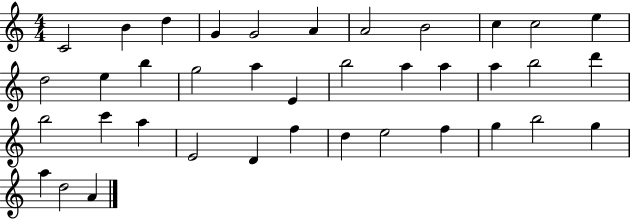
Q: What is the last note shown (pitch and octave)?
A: A4